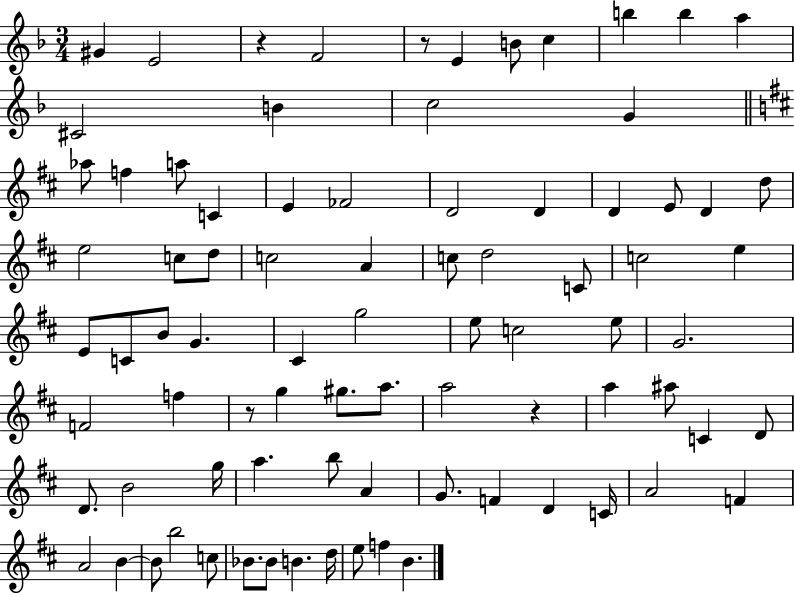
{
  \clef treble
  \numericTimeSignature
  \time 3/4
  \key f \major
  gis'4 e'2 | r4 f'2 | r8 e'4 b'8 c''4 | b''4 b''4 a''4 | \break cis'2 b'4 | c''2 g'4 | \bar "||" \break \key d \major aes''8 f''4 a''8 c'4 | e'4 fes'2 | d'2 d'4 | d'4 e'8 d'4 d''8 | \break e''2 c''8 d''8 | c''2 a'4 | c''8 d''2 c'8 | c''2 e''4 | \break e'8 c'8 b'8 g'4. | cis'4 g''2 | e''8 c''2 e''8 | g'2. | \break f'2 f''4 | r8 g''4 gis''8. a''8. | a''2 r4 | a''4 ais''8 c'4 d'8 | \break d'8. b'2 g''16 | a''4. b''8 a'4 | g'8. f'4 d'4 c'16 | a'2 f'4 | \break a'2 b'4~ | b'8 b''2 c''8 | bes'8. bes'8 b'4. d''16 | e''8 f''4 b'4. | \break \bar "|."
}